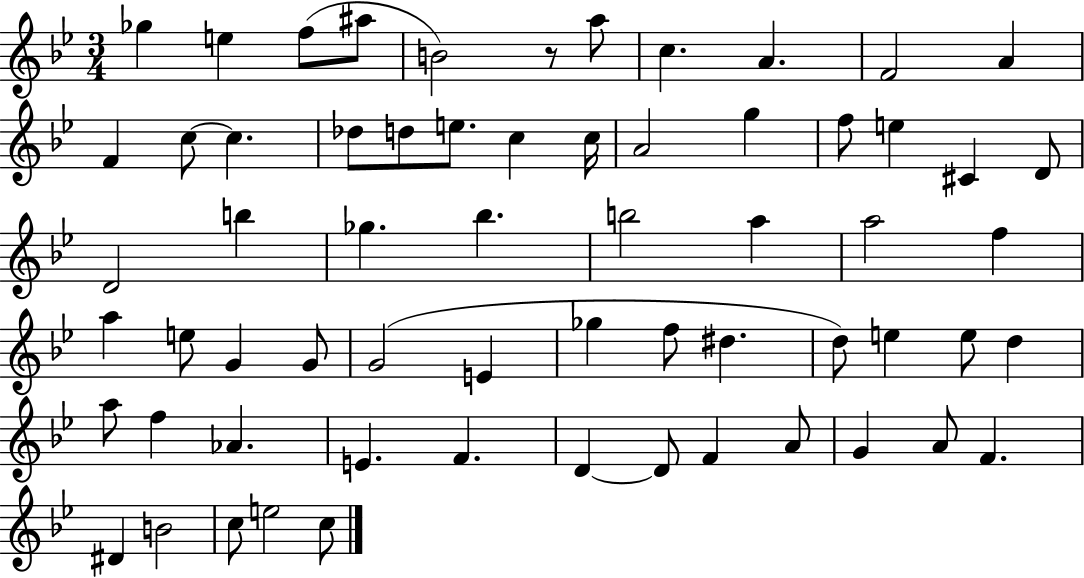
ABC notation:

X:1
T:
M:3/4
L:1/8
K:Bb
_g2 =e2 (f ^a | =B4) z a | c3 A3 | F4 A2 |
F2 c- c3 | _d =d =e3/2 c2 c/2 | A4 g2 | f =e2 ^C2 D |
D4 =b2 | _g3 b3 | =b4 a2 | a4 f2 |
a2 =e G2 G | (G4 =E2 | _g2 f ^d3 | d) =e2 =e d2 |
a f2 _A3 | =E3 F3 | D2- D F2 A | G2 A F3 |
^D2 =B4 | c =e4 c |]